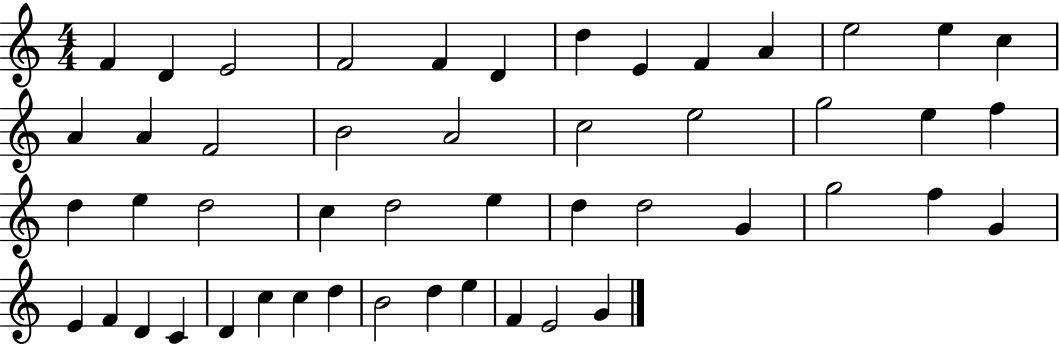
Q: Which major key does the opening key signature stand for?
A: C major